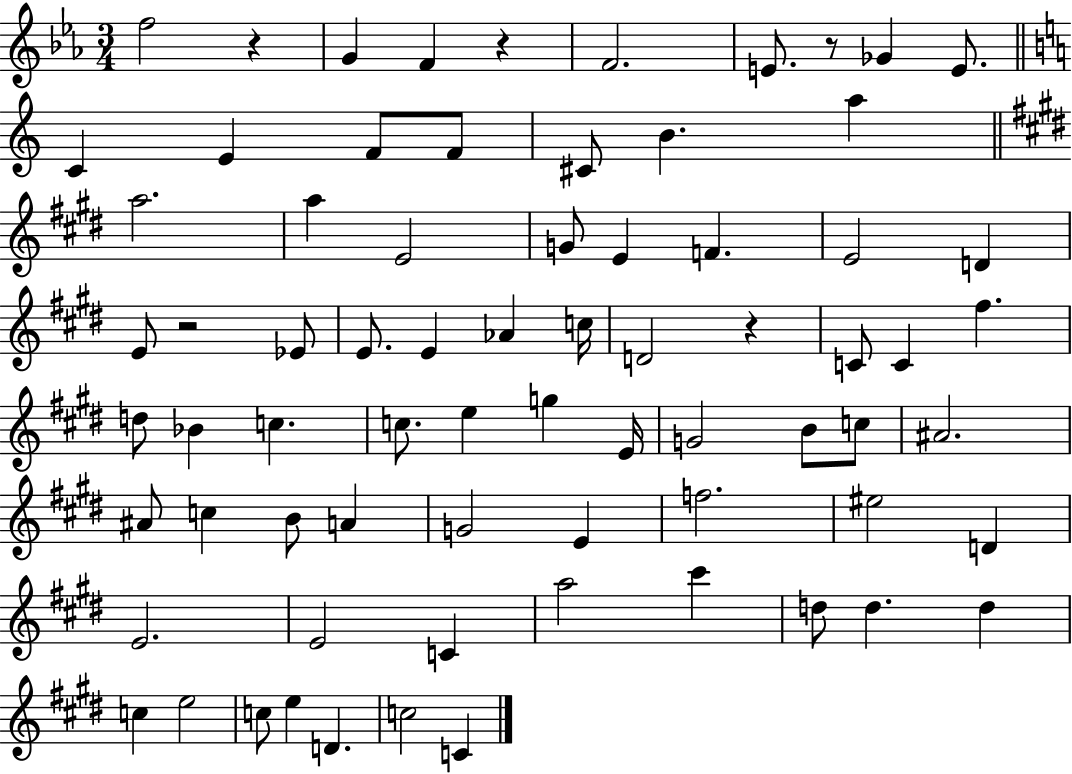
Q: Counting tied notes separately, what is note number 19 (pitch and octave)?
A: E4